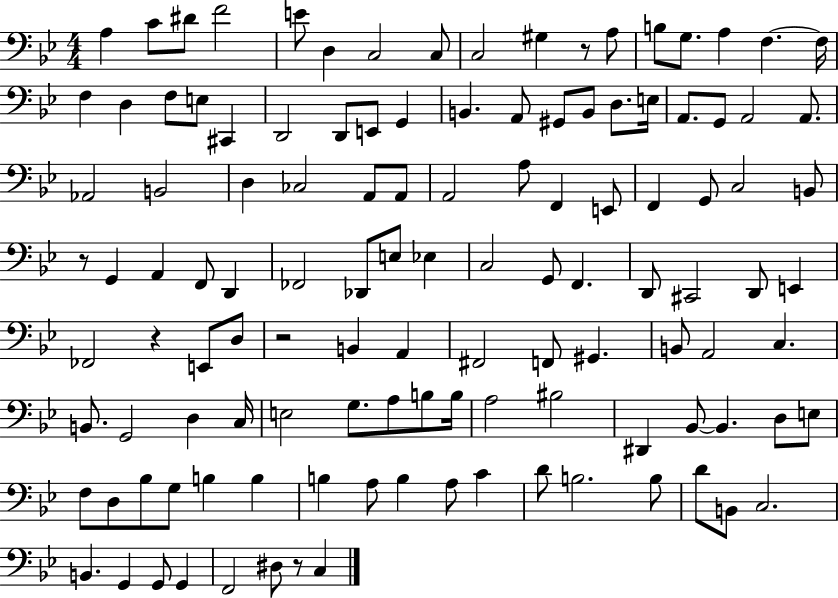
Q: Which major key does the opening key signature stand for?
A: Bb major